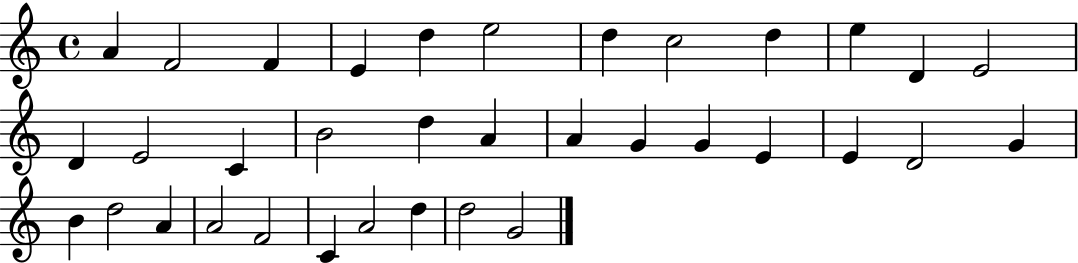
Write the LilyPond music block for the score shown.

{
  \clef treble
  \time 4/4
  \defaultTimeSignature
  \key c \major
  a'4 f'2 f'4 | e'4 d''4 e''2 | d''4 c''2 d''4 | e''4 d'4 e'2 | \break d'4 e'2 c'4 | b'2 d''4 a'4 | a'4 g'4 g'4 e'4 | e'4 d'2 g'4 | \break b'4 d''2 a'4 | a'2 f'2 | c'4 a'2 d''4 | d''2 g'2 | \break \bar "|."
}